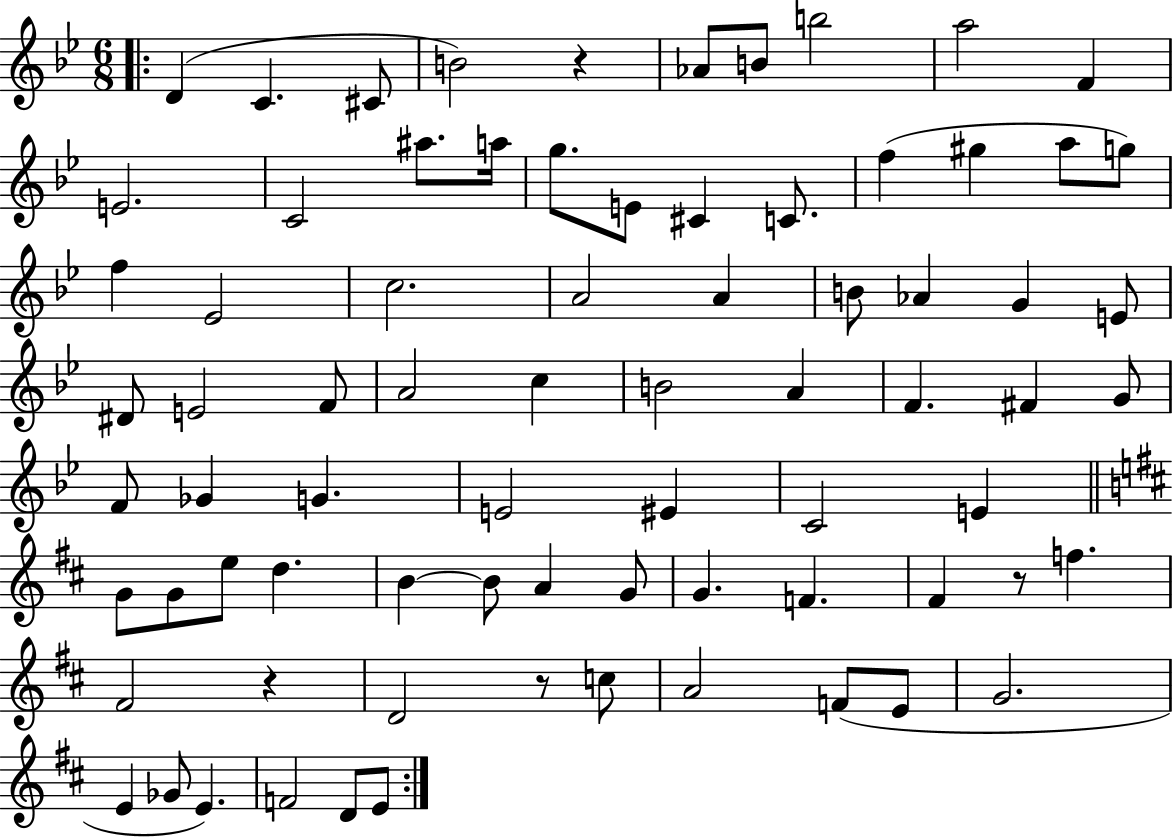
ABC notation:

X:1
T:
M:6/8
L:1/8
K:Bb
|: (D2 C3 ^C | =B4) z2 | _A =B =b4 | a4 F2 |
=E6 | C4 ^a3/2 =a/2 | g3/2 =E ^C2 =C3/2 | (f2 ^g2 a =g) |
f2 E4 | c6 | A4 A2 | =B _A2 G2 =E |
^D =E4 F | A4 c2 | =B4 A2 | F3 ^F2 G |
F _G2 =G3 | =E4 ^E2 | C4 =E2 ||
K:D
G G e d3 | B2- B A2 G | G3 =F3 | F2 z =f3 |
F4 z2 | D4 z =c | A4 (=F E | G6 |
E2 _G E3) | =F4 D E :|